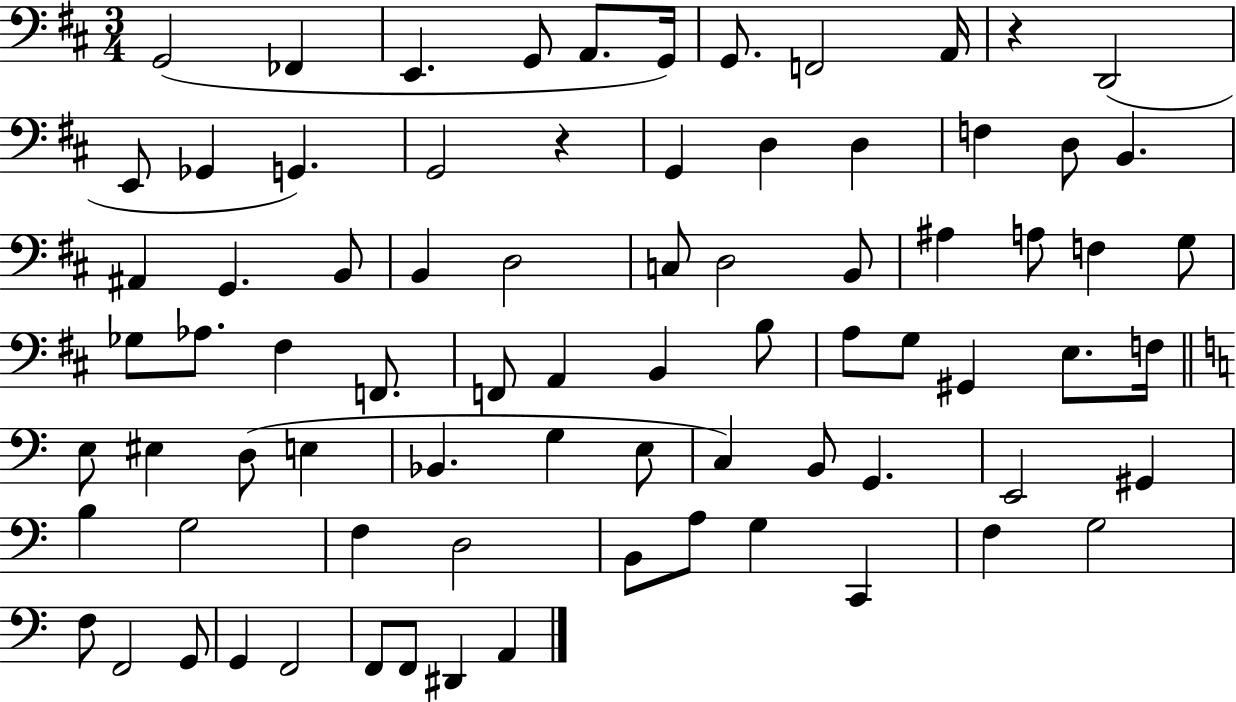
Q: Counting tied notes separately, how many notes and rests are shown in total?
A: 78